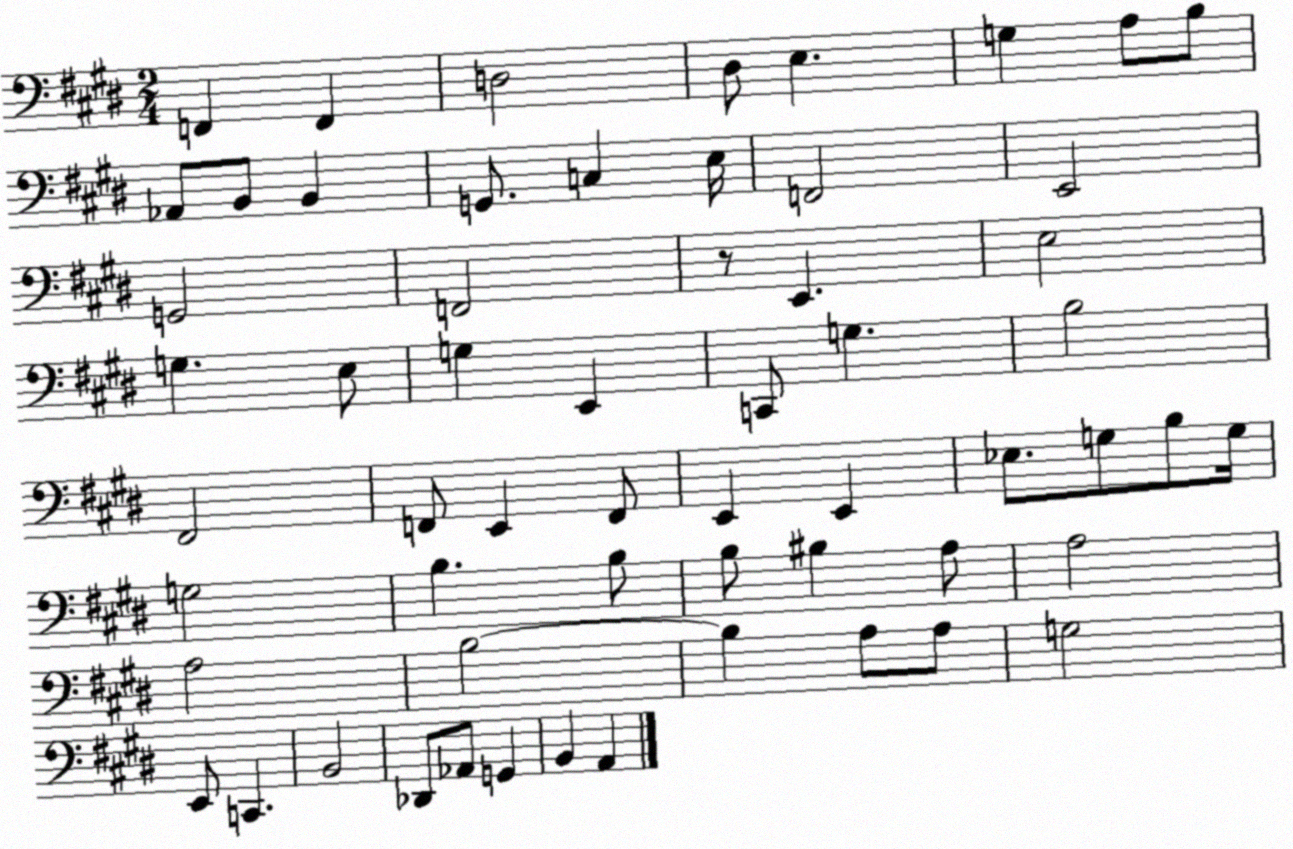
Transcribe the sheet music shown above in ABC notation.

X:1
T:
M:2/4
L:1/8
K:E clef=bass
=F,,2 =F,,2 | =D,4 | D, E,3 | =G,2 A, B, |
_A,, B,, B,,2 | =G,,3/2 =C,2 E,/2 | =F,,4 | E,,4 |
=G,,4 | =F,,4 | z E,,3 | E,4 |
=G,3 E, | =G,2 E,,2 | =C,, =G,3 | B,4 |
F,,4 | =F,, E,,2 =F,, | E,,2 E,,2 | _E,3/2 =G, B, =G,/2 |
=G,4 | B,3 B, | B, ^B,2 A, | A,4 |
A,4 | B,4- | B,2 A, A, | =G,4 |
E,, =C,,3 | B,,4 | _D,, _A,, =G,,2 | B,,2 A,,2 |]